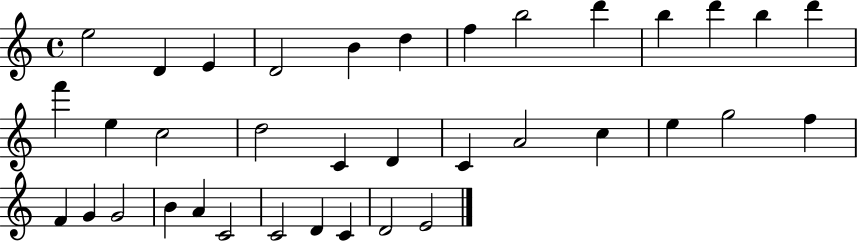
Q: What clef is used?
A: treble